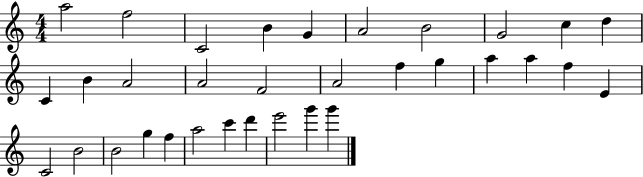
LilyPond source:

{
  \clef treble
  \numericTimeSignature
  \time 4/4
  \key c \major
  a''2 f''2 | c'2 b'4 g'4 | a'2 b'2 | g'2 c''4 d''4 | \break c'4 b'4 a'2 | a'2 f'2 | a'2 f''4 g''4 | a''4 a''4 f''4 e'4 | \break c'2 b'2 | b'2 g''4 f''4 | a''2 c'''4 d'''4 | e'''2 g'''4 g'''4 | \break \bar "|."
}